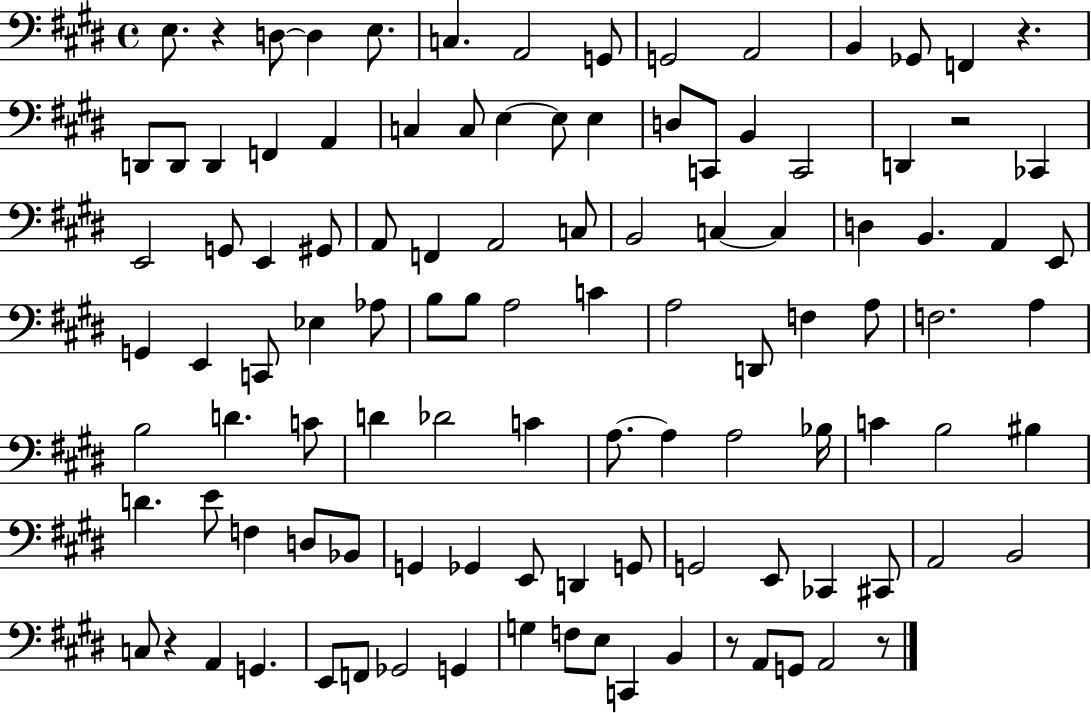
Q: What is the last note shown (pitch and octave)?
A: A2